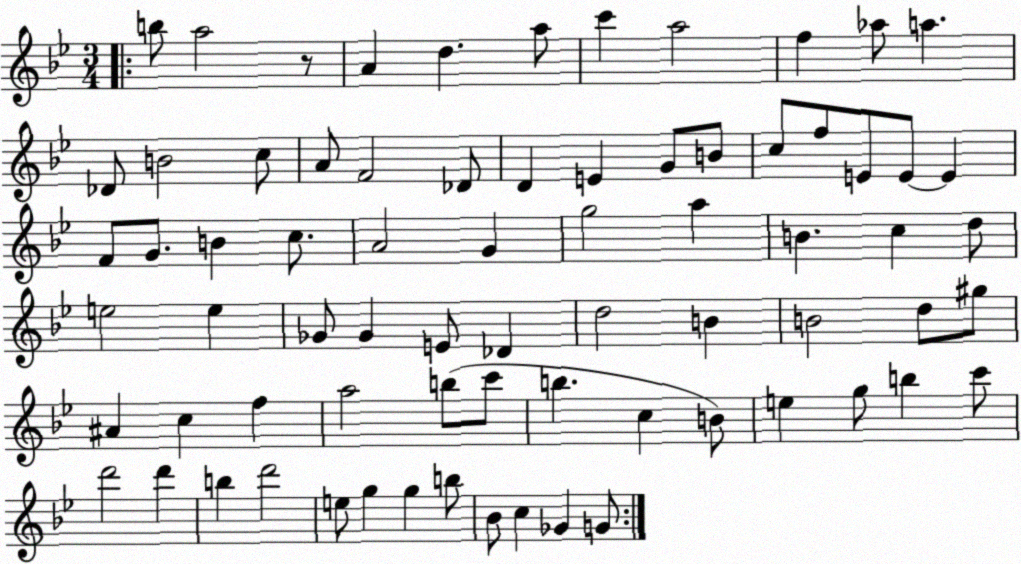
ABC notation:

X:1
T:
M:3/4
L:1/8
K:Bb
|: =b a4 z | A2 d3 a | c'2 a4 | f2 _a =a3 |
_D =B4 c | A F4 _D | D2 =E2 G =B | c f =E =E- =E2 |
F G3/2 =B2 c3/2 | A4 G2 | g4 a2 | =B3 c2 d |
=e4 =e2 | _G _G2 =E _D2 | d4 =B2 | =B4 d ^g |
^A2 c2 f2 | a4 (=b c' | =b3 c2 =B) | =e2 g =b2 c' |
d'4 d'2 | =b2 d'4 | =e g2 g2 =b | B c2 _G2 =G :|